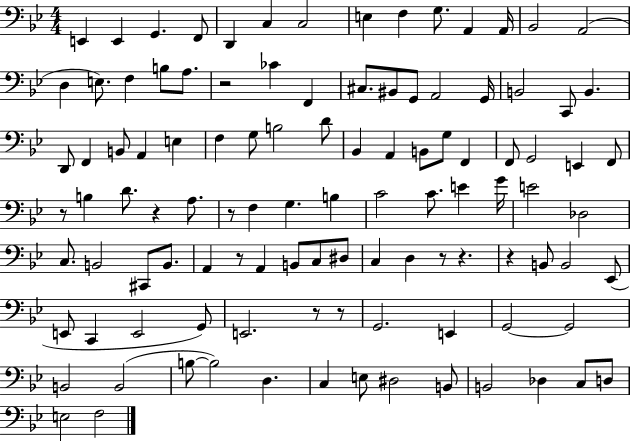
E2/q E2/q G2/q. F2/e D2/q C3/q C3/h E3/q F3/q G3/e. A2/q A2/s Bb2/h A2/h D3/q E3/e. F3/q B3/e A3/e. R/h Cb4/q F2/q C#3/e. B#2/e G2/e A2/h G2/s B2/h C2/e B2/q. D2/e F2/q B2/e A2/q E3/q F3/q G3/e B3/h D4/e Bb2/q A2/q B2/e G3/e F2/q F2/e G2/h E2/q F2/e R/e B3/q D4/e. R/q A3/e. R/e F3/q G3/q. B3/q C4/h C4/e. E4/q G4/s E4/h Db3/h C3/e. B2/h C#2/e B2/e. A2/q R/e A2/q B2/e C3/e D#3/e C3/q D3/q R/e R/q. R/q B2/e B2/h Eb2/e E2/e C2/q E2/h G2/e E2/h. R/e R/e G2/h. E2/q G2/h G2/h B2/h B2/h B3/e B3/h D3/q. C3/q E3/e D#3/h B2/e B2/h Db3/q C3/e D3/e E3/h F3/h